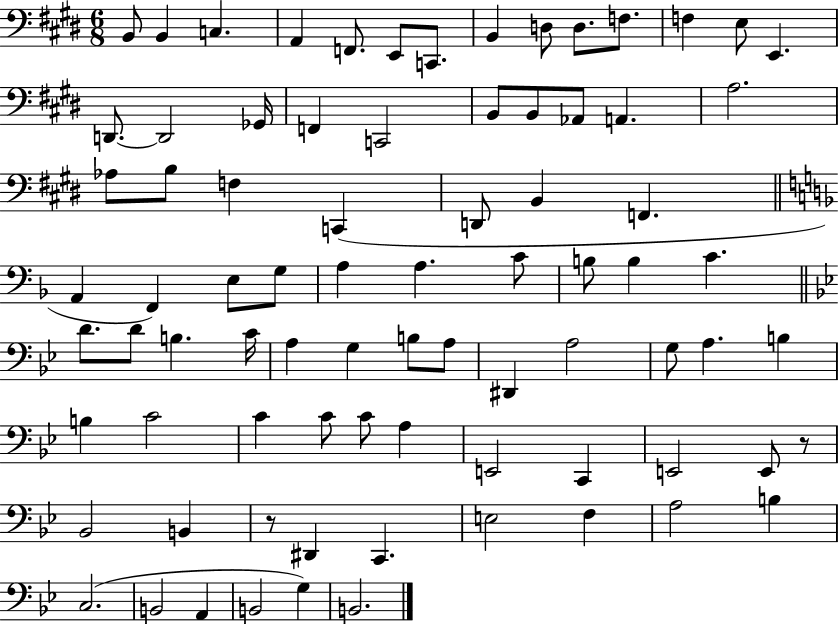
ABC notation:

X:1
T:
M:6/8
L:1/8
K:E clef=bass
B,, B,,2 =C,3 | A,,2 =F,,3/2 E,, =C,,3/2 | B,,2 =D, =D,3/2 =F,3/2 | =F,2 E, E,,3 |
=D,,3/2- =D,,4 _G,,/2 | =F,,2 =C,,4 | B,, B,, _A,, =A,,3 | A,6 |
_A, B, =F,2 (=C,,2 | =D,, B,,2 =F,,3 ||
K:F clef=bass
A,,2 F,,2) E, G, | A,2 A,3 C | =B, =B,2 C3 ||
K:Bb clef=bass
D3/2 D =B,3 C/2 | A,2 G,2 =B, A, | ^D,,2 A,4 | G, A,3 =B,2 |
=B,2 C4 | C2 C C A,2 | =E,,4 C,,2 | =E,,4 =E,, z |
B,,4 =B,,2 | z ^D,,2 C,,3 | =E,4 F,2 | A,4 =B,2 |
(C,6 | =B,,4 A,,2 | =B,,4 G,2) | =B,,6 |]